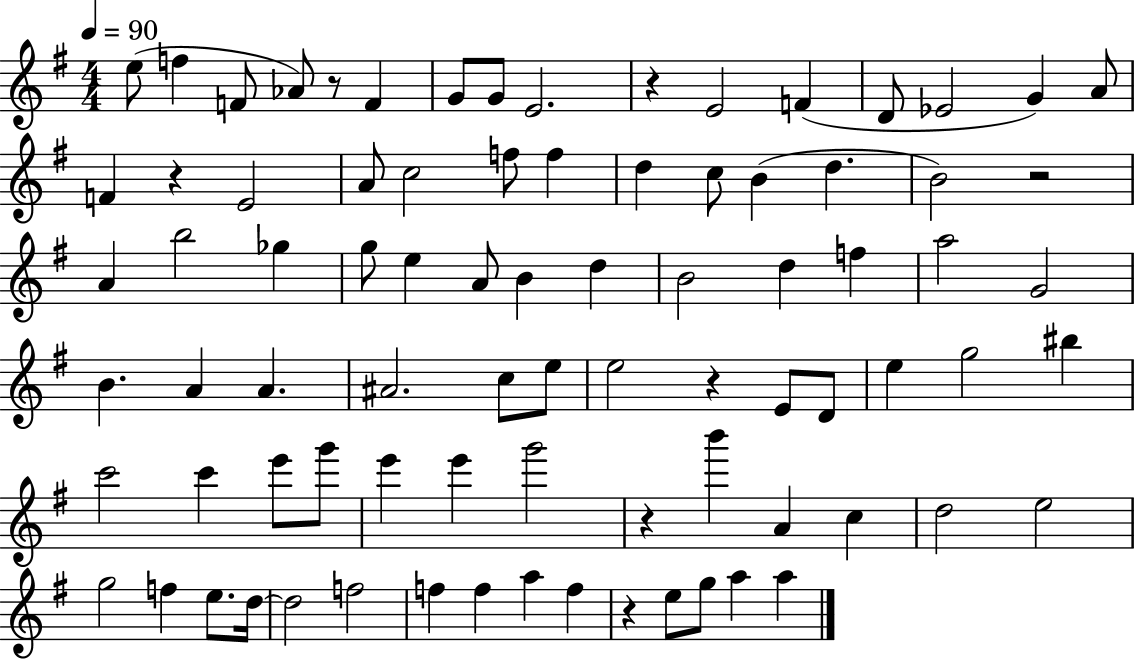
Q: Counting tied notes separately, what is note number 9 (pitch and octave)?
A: E4